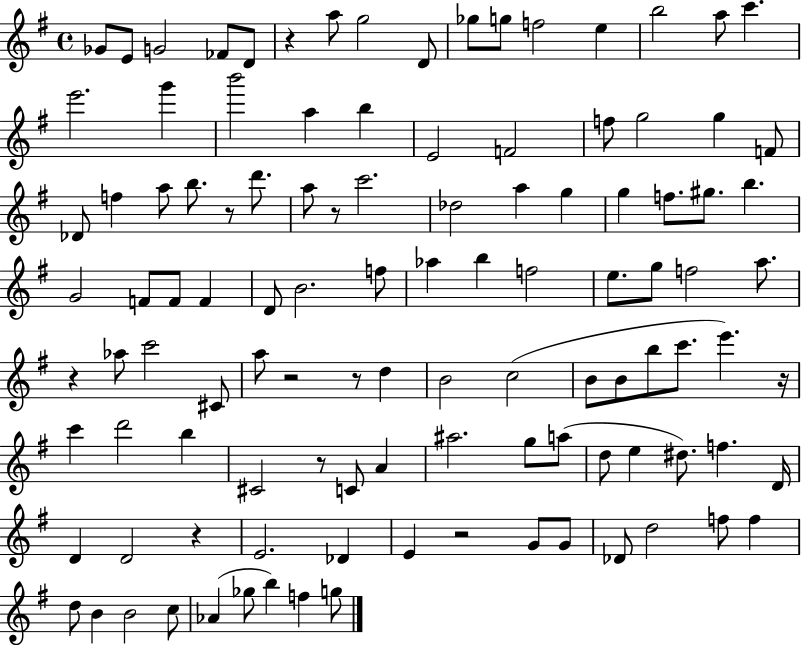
{
  \clef treble
  \time 4/4
  \defaultTimeSignature
  \key g \major
  ges'8 e'8 g'2 fes'8 d'8 | r4 a''8 g''2 d'8 | ges''8 g''8 f''2 e''4 | b''2 a''8 c'''4. | \break e'''2. g'''4 | b'''2 a''4 b''4 | e'2 f'2 | f''8 g''2 g''4 f'8 | \break des'8 f''4 a''8 b''8. r8 d'''8. | a''8 r8 c'''2. | des''2 a''4 g''4 | g''4 f''8. gis''8. b''4. | \break g'2 f'8 f'8 f'4 | d'8 b'2. f''8 | aes''4 b''4 f''2 | e''8. g''8 f''2 a''8. | \break r4 aes''8 c'''2 cis'8 | a''8 r2 r8 d''4 | b'2 c''2( | b'8 b'8 b''8 c'''8. e'''4.) r16 | \break c'''4 d'''2 b''4 | cis'2 r8 c'8 a'4 | ais''2. g''8 a''8( | d''8 e''4 dis''8.) f''4. d'16 | \break d'4 d'2 r4 | e'2. des'4 | e'4 r2 g'8 g'8 | des'8 d''2 f''8 f''4 | \break d''8 b'4 b'2 c''8 | aes'4( ges''8 b''4) f''4 g''8 | \bar "|."
}